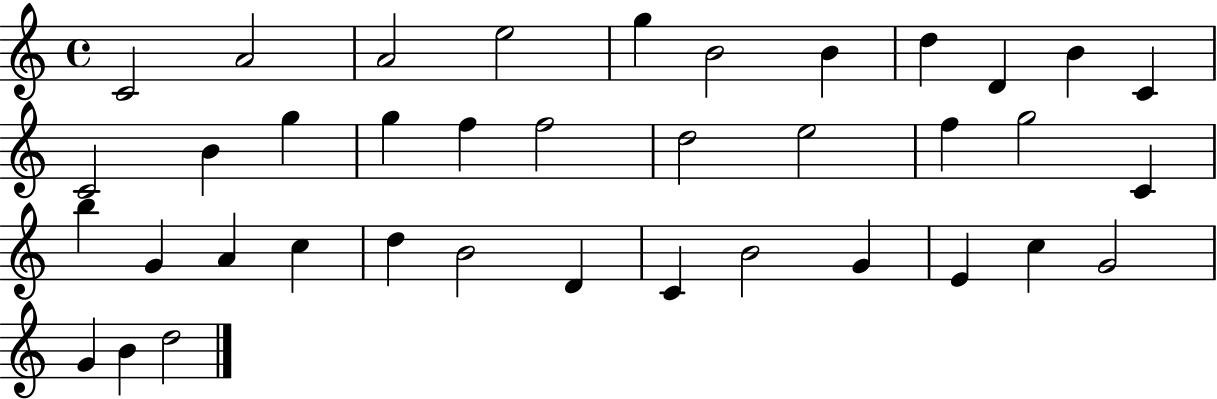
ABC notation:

X:1
T:
M:C
L:1/8
K:C
C4 A4 | A4 e4 | g2 B4 B2 | d2 D2 B2 C2 |
C4 B2 g2 | g2 f2 f4 | d4 e4 | f2 g4 C2 |
b2 G2 A2 c2 | d2 B4 D2 | C2 B4 G2 | E2 c2 G4 |
G2 B2 d4 |]